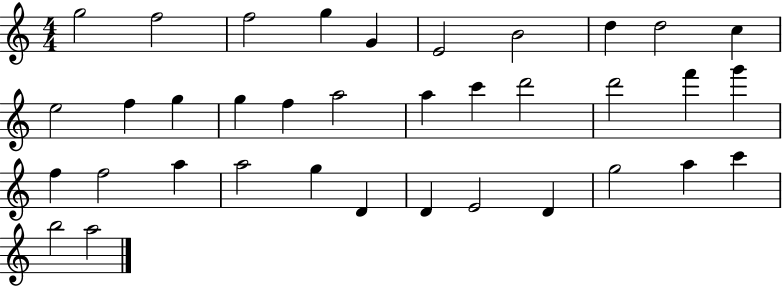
G5/h F5/h F5/h G5/q G4/q E4/h B4/h D5/q D5/h C5/q E5/h F5/q G5/q G5/q F5/q A5/h A5/q C6/q D6/h D6/h F6/q G6/q F5/q F5/h A5/q A5/h G5/q D4/q D4/q E4/h D4/q G5/h A5/q C6/q B5/h A5/h